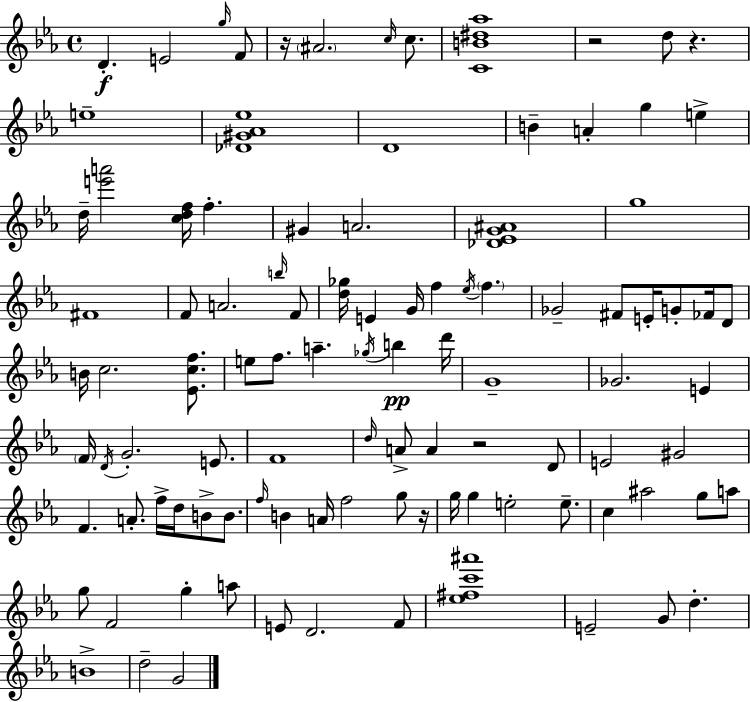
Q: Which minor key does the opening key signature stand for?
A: C minor